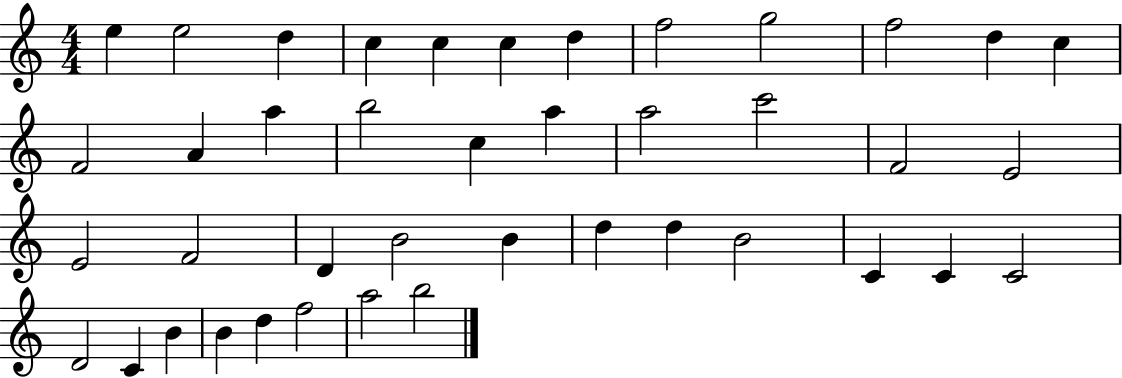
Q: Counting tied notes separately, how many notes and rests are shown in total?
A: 41